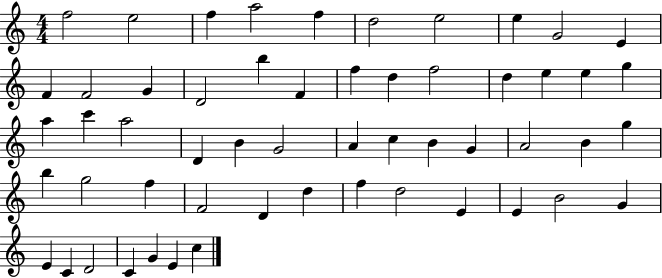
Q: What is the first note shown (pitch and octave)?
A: F5